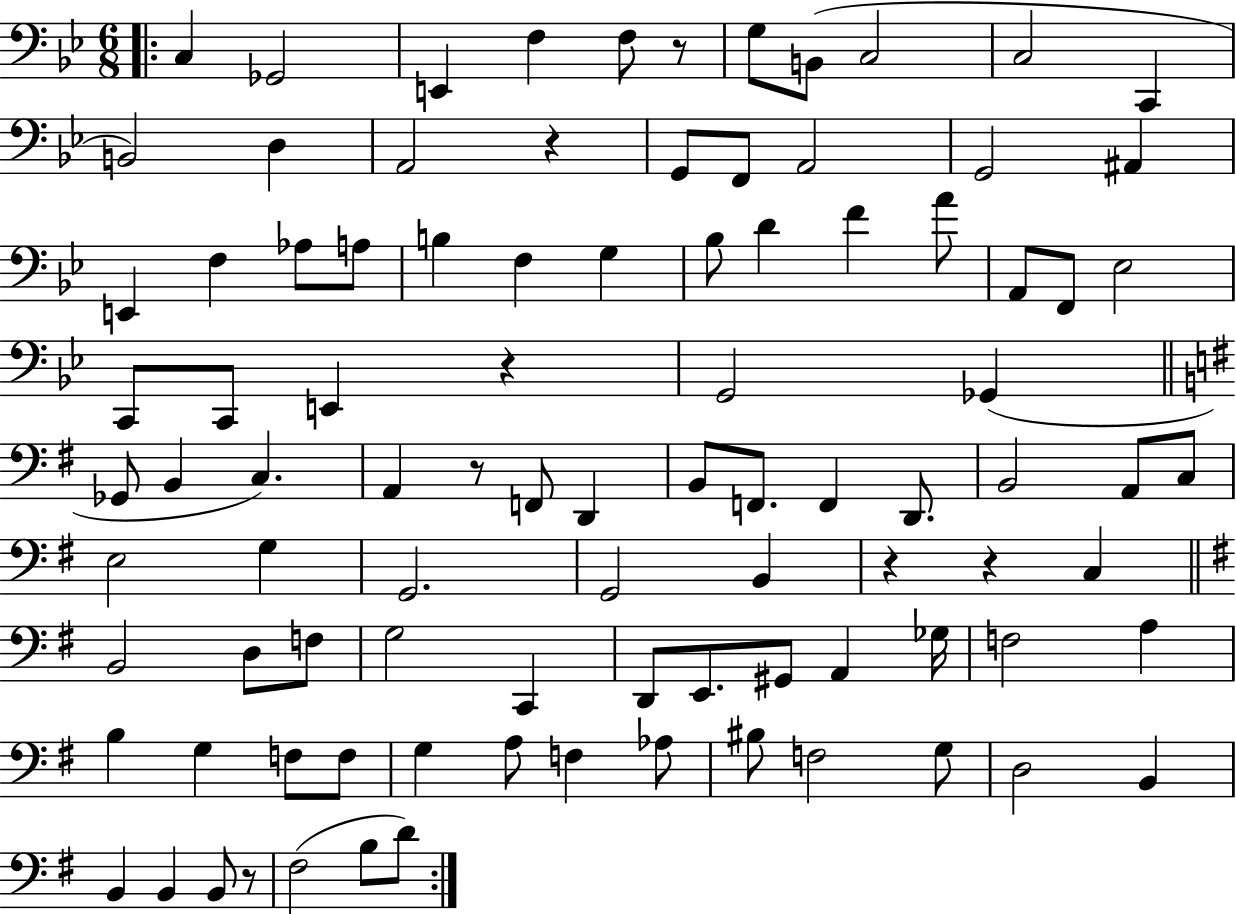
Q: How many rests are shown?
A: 7